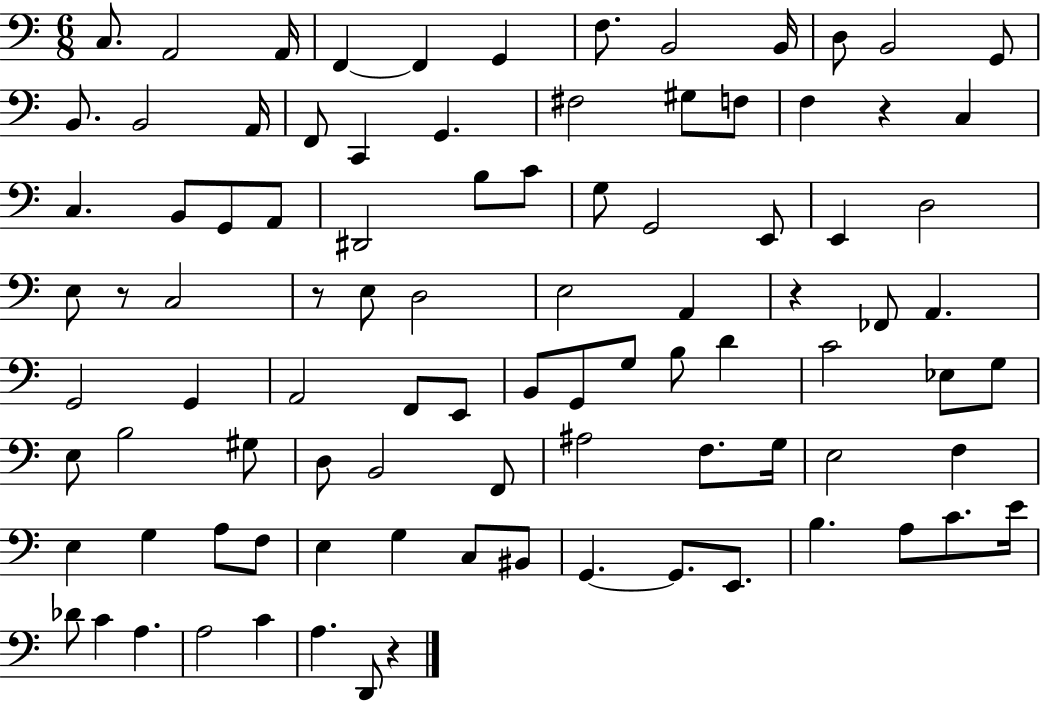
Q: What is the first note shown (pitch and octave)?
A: C3